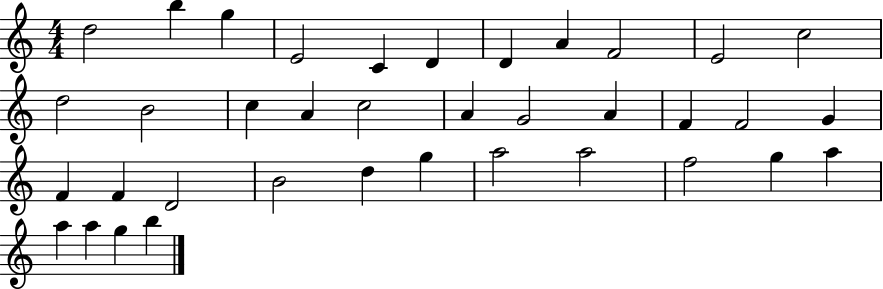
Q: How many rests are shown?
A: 0